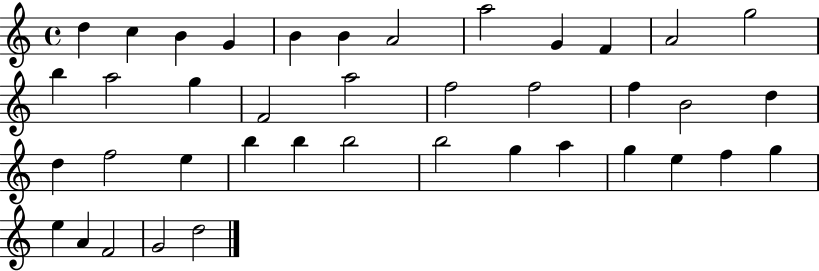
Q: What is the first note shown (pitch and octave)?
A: D5